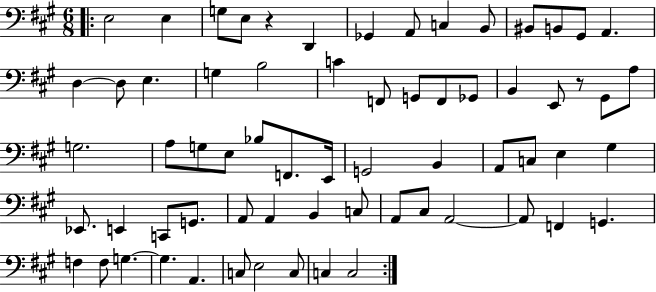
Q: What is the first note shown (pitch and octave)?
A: E3